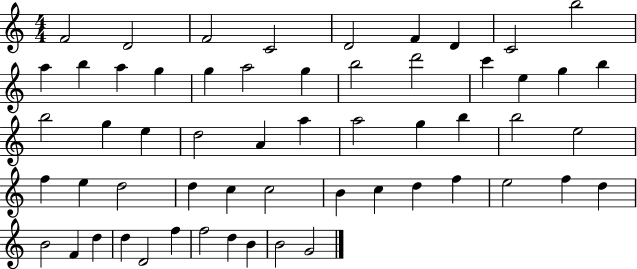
F4/h D4/h F4/h C4/h D4/h F4/q D4/q C4/h B5/h A5/q B5/q A5/q G5/q G5/q A5/h G5/q B5/h D6/h C6/q E5/q G5/q B5/q B5/h G5/q E5/q D5/h A4/q A5/q A5/h G5/q B5/q B5/h E5/h F5/q E5/q D5/h D5/q C5/q C5/h B4/q C5/q D5/q F5/q E5/h F5/q D5/q B4/h F4/q D5/q D5/q D4/h F5/q F5/h D5/q B4/q B4/h G4/h